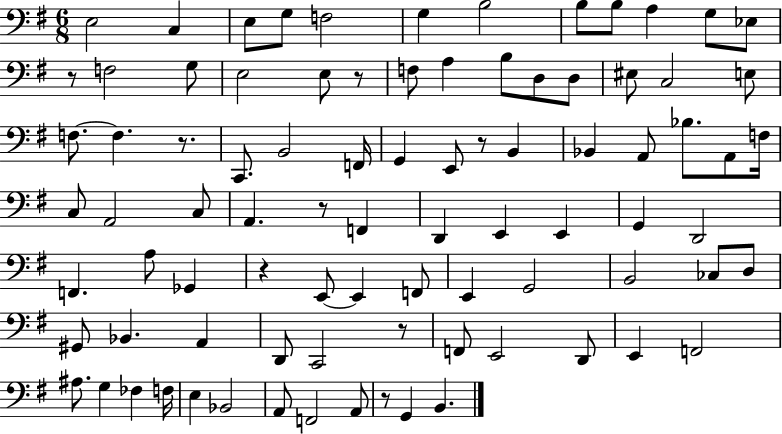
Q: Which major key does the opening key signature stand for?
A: G major